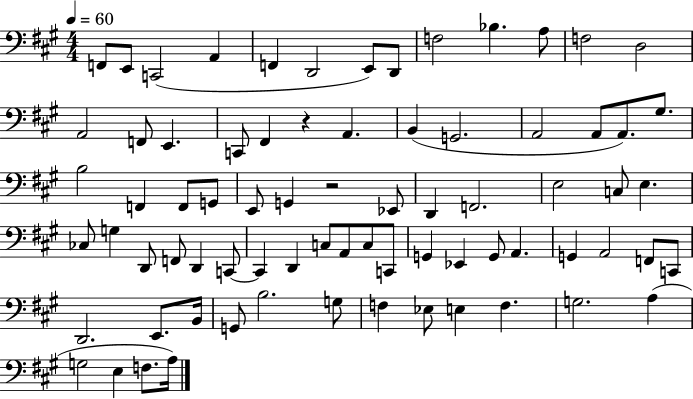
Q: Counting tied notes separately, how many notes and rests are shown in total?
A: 75